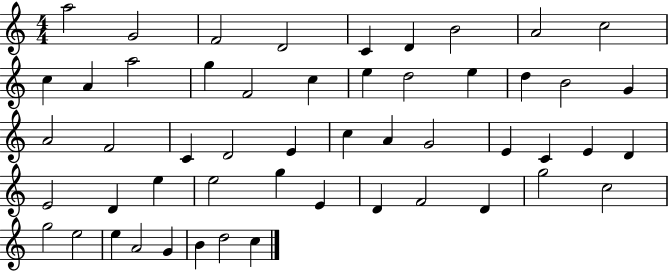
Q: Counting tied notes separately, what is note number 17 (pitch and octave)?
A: D5